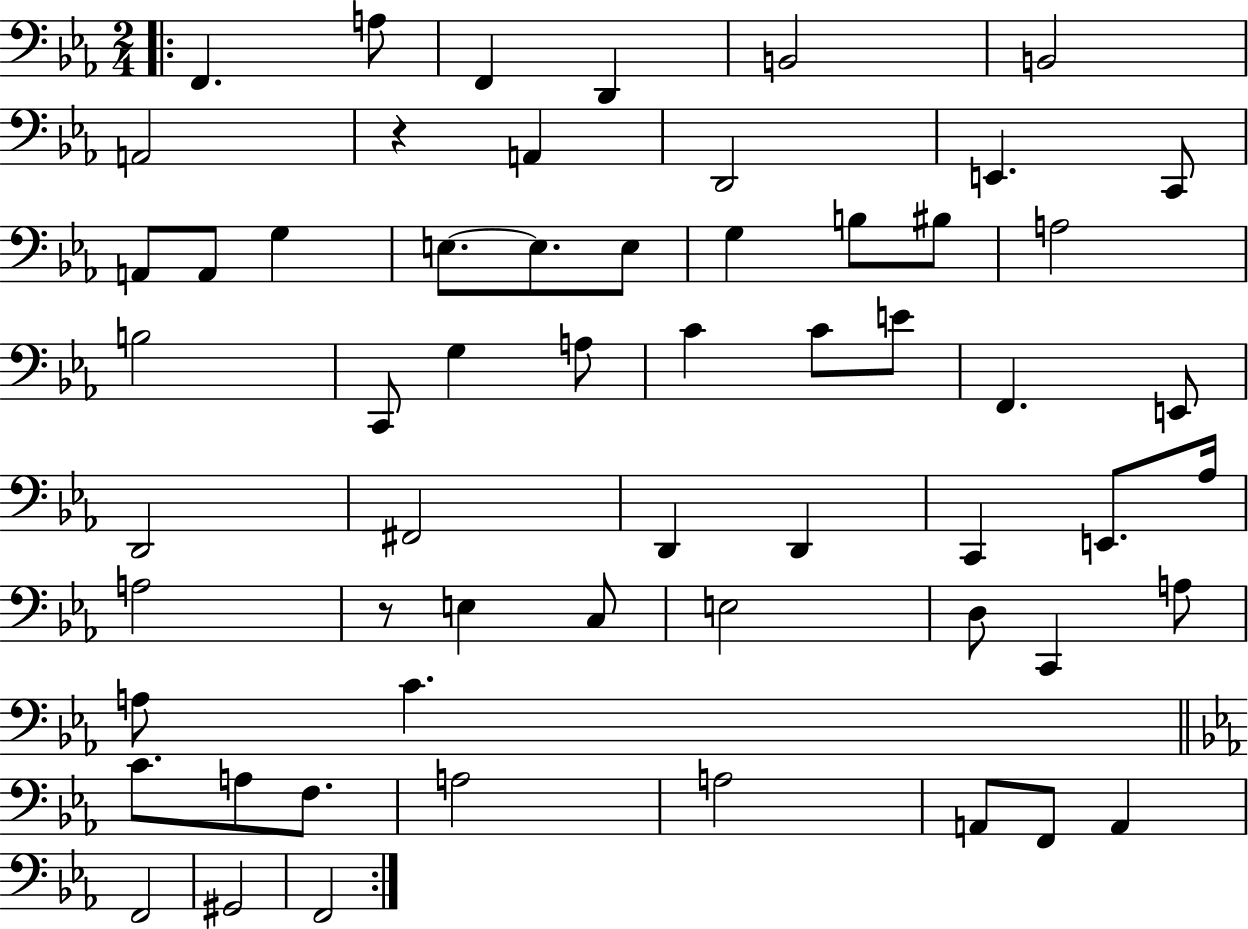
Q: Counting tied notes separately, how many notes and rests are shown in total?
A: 59